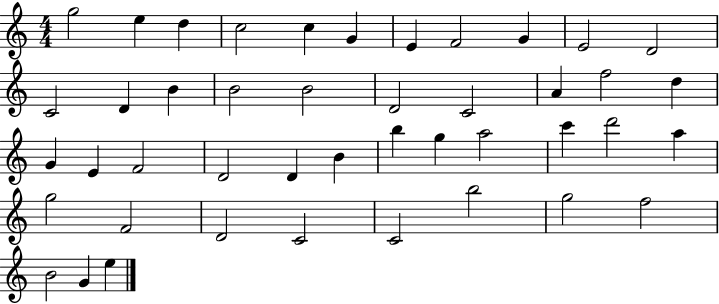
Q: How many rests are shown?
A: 0